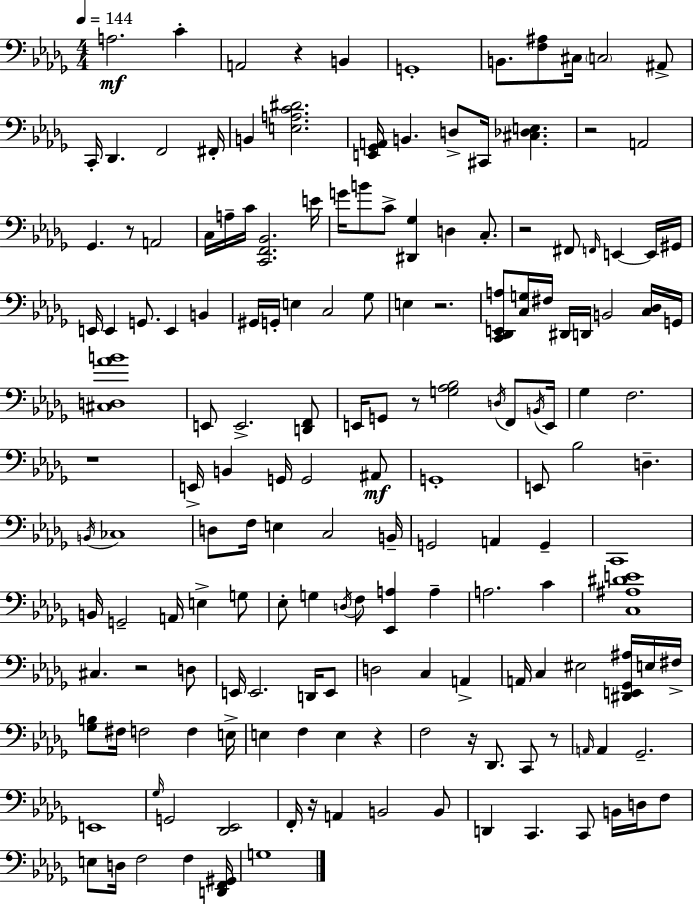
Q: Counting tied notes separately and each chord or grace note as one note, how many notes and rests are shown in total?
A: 167